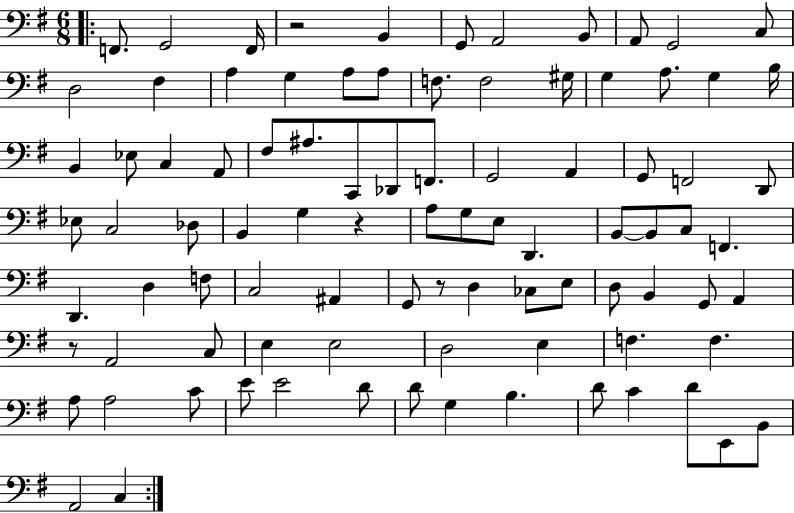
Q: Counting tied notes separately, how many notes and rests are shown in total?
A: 91